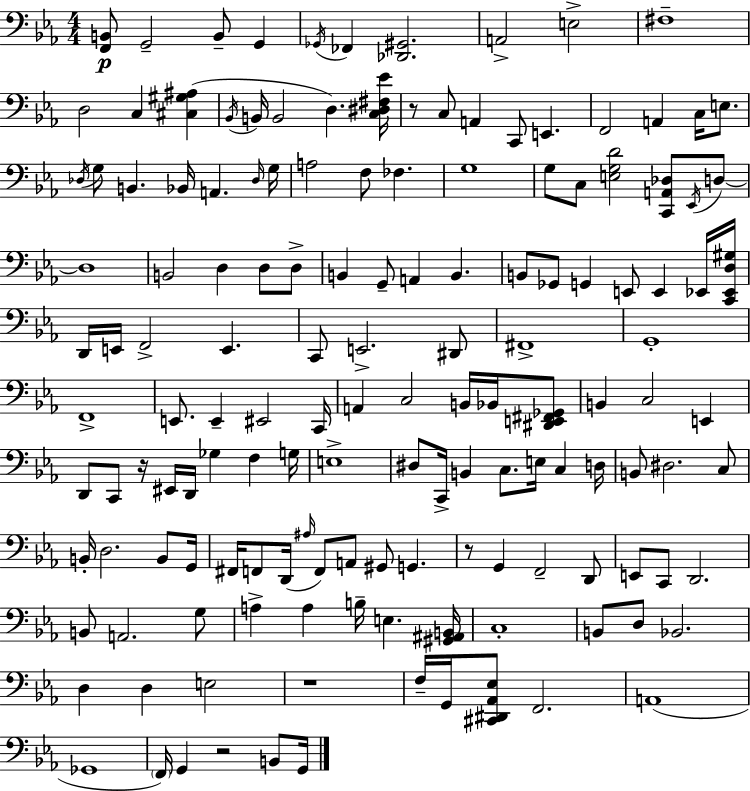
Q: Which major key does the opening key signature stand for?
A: Eb major